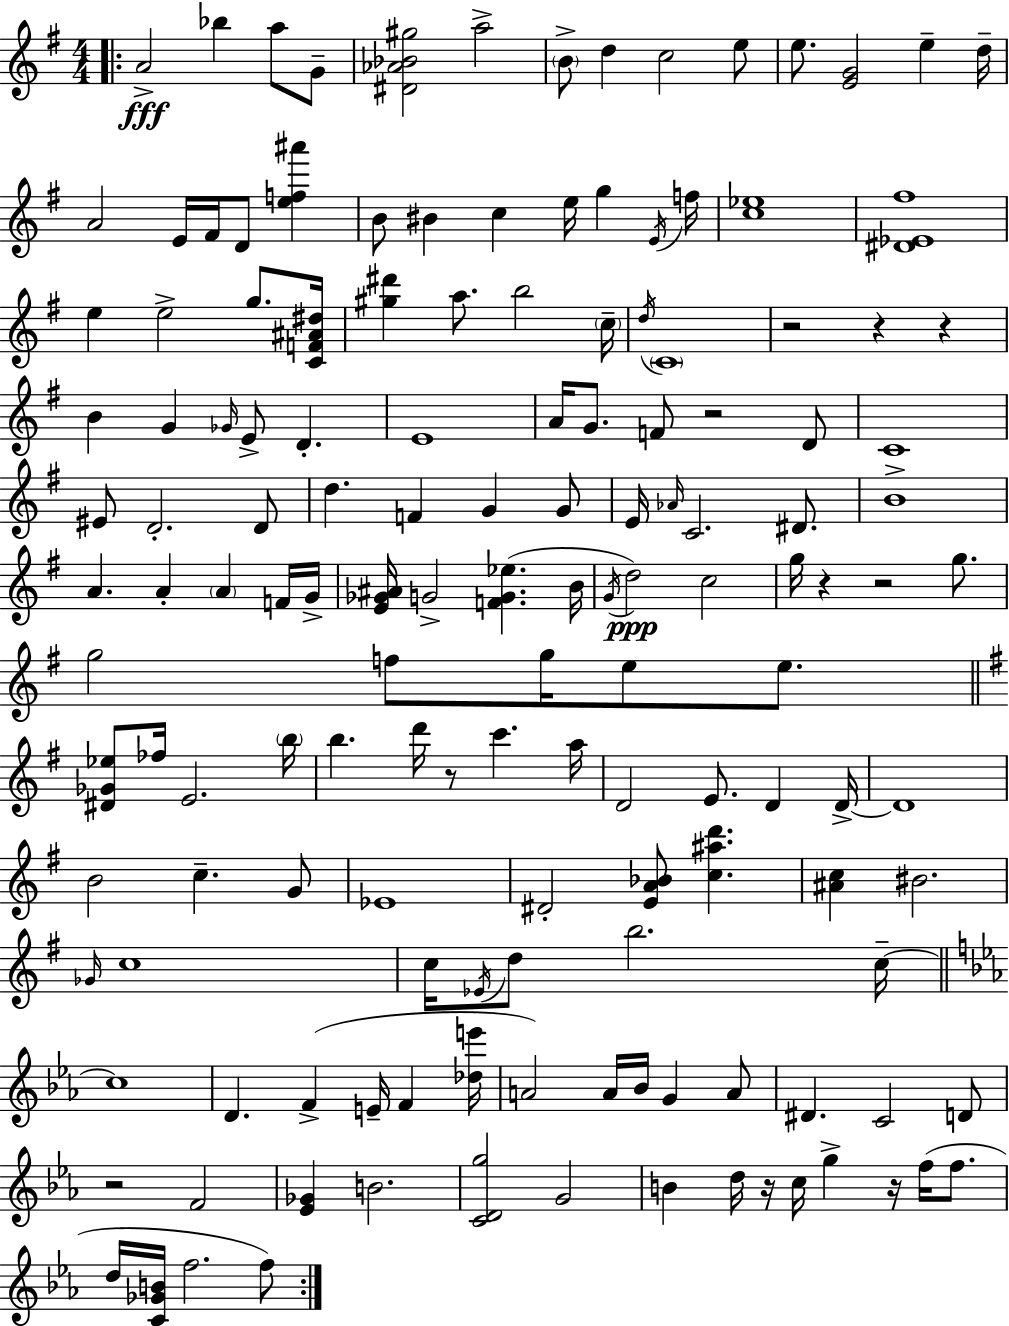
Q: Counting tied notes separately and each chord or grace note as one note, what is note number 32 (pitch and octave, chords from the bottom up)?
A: [C4,F4,A#4,D#5]